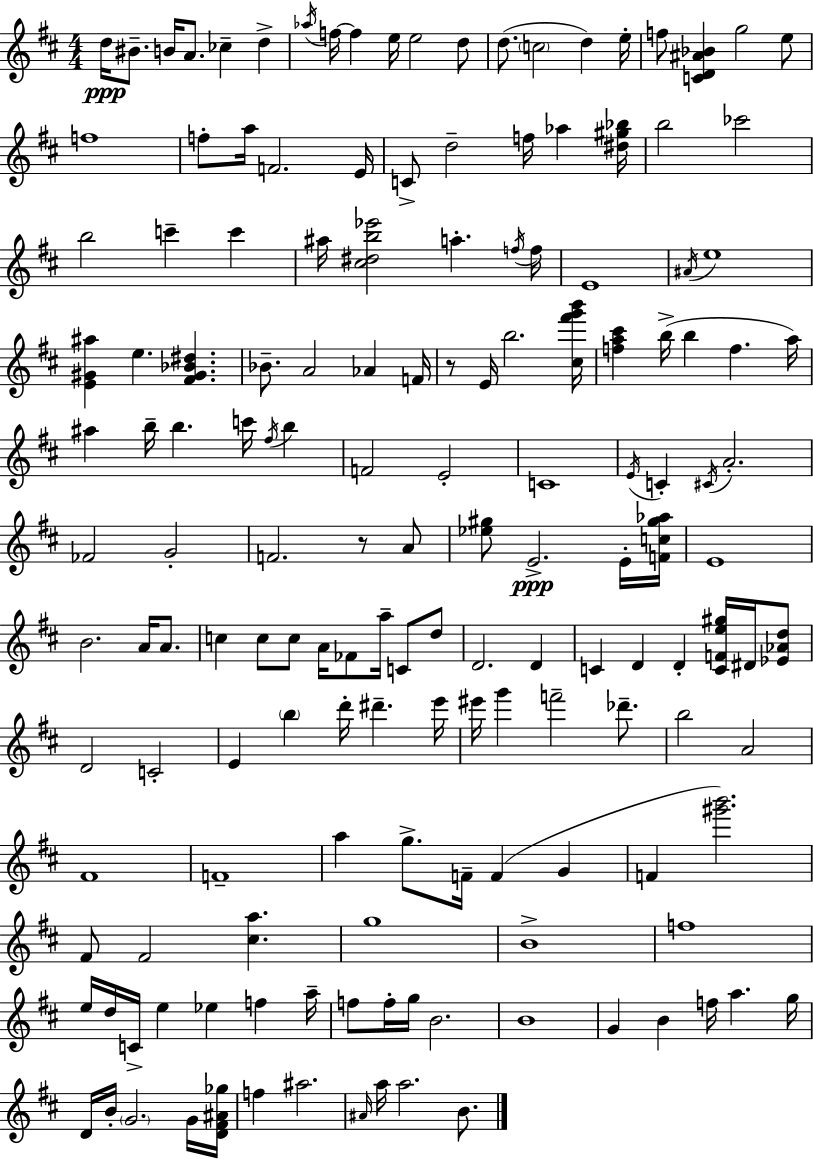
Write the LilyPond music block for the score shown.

{
  \clef treble
  \numericTimeSignature
  \time 4/4
  \key d \major
  d''16\ppp bis'8.-- b'16 a'8. ces''4-- d''4-> | \acciaccatura { aes''16 } f''16~ f''4 e''16 e''2 d''8 | d''8.( \parenthesize c''2 d''4) e''16-. | f''8 <c' d' ais' bes'>4 g''2 e''8 | \break f''1 | f''8-. a''16 f'2. e'16 | c'8-> d''2-- f''16 aes''4 <dis'' gis'' bes''>16 | b''2 ces'''2 | \break b''2 c'''4-- c'''4 | ais''16 <cis'' dis'' b'' ees'''>2 a''4.-. \acciaccatura { f''16 } f''16 | e'1 | \acciaccatura { ais'16 } e''1 | \break <e' gis' ais''>4 e''4. <fis' gis' bes' dis''>4. | bes'8.-- a'2 aes'4 f'16 | r8 e'16 b''2. <cis'' fis''' g''' b'''>16 | <f'' a'' cis'''>4 b''16->( b''4 f''4. a''16) | \break ais''4 b''16-- b''4. c'''16 \acciaccatura { fis''16 } b''4 | f'2 e'2-. | c'1 | \acciaccatura { e'16 } c'4-. \acciaccatura { cis'16 } a'2.-. | \break fes'2 g'2-. | f'2. r8 a'8 | <ees'' gis''>8 e'2.->\ppp e'16-. <f' c'' gis'' aes''>16 | e'1 | \break b'2. a'16 a'8. | c''4 c''8 c''8 a'16 fes'8 a''16-- c'8 d''8 | d'2. d'4 | c'4 d'4 d'4-. <c' f' e'' gis''>16 dis'16 <ees' aes' d''>8 | \break d'2 c'2-. | e'4 \parenthesize b''4 d'''16-. dis'''4.-- e'''16 | eis'''16 g'''4 f'''2-- des'''8.-- | b''2 a'2 | \break fis'1 | f'1-- | a''4 g''8.-> f'16-- f'4( g'4 | f'4 <gis''' b'''>2.) | \break fis'8 fis'2 <cis'' a''>4. | g''1 | b'1-> | f''1 | \break e''16 d''16 c'16-> e''4 ees''4 f''4 a''16-- | f''8 f''16-. g''16 b'2. | b'1 | g'4 b'4 f''16 a''4. g''16 | \break d'16 b'16-. \parenthesize g'2. g'16 <d' fis' ais' ges''>16 | f''4 ais''2. | \grace { ais'16 } a''16 a''2. b'8. | \bar "|."
}